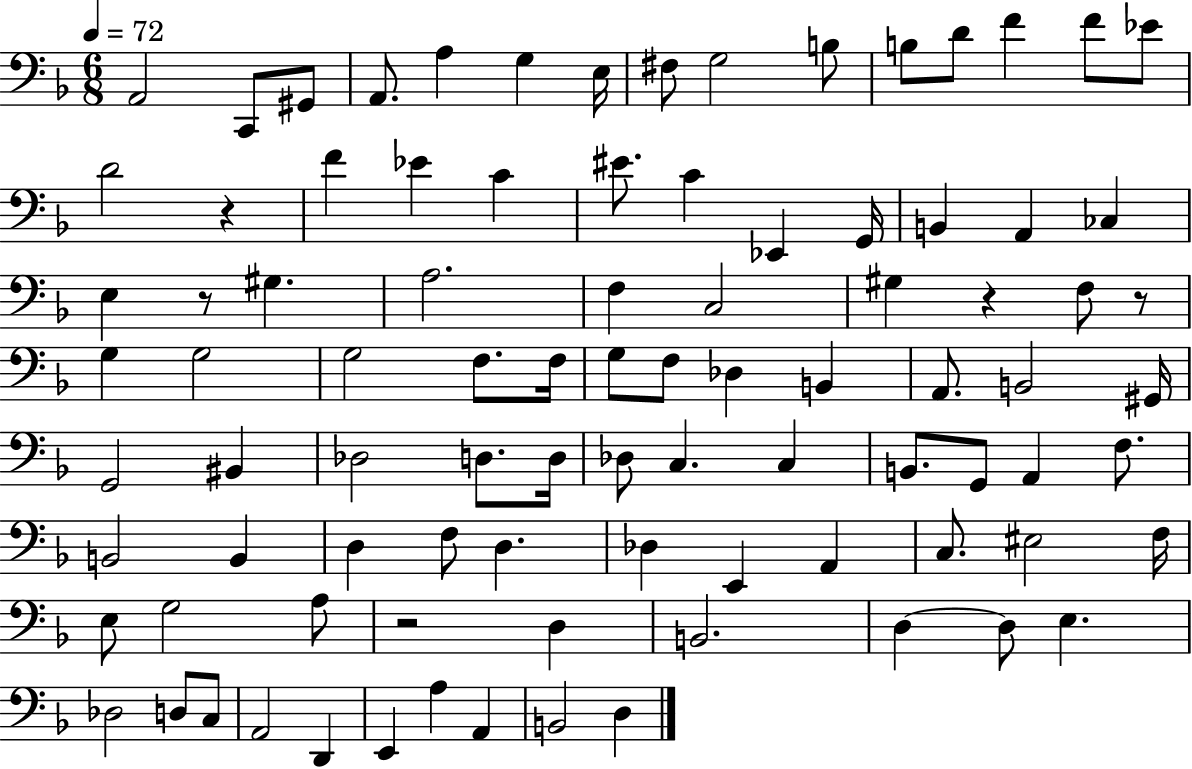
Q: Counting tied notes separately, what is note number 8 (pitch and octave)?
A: F#3